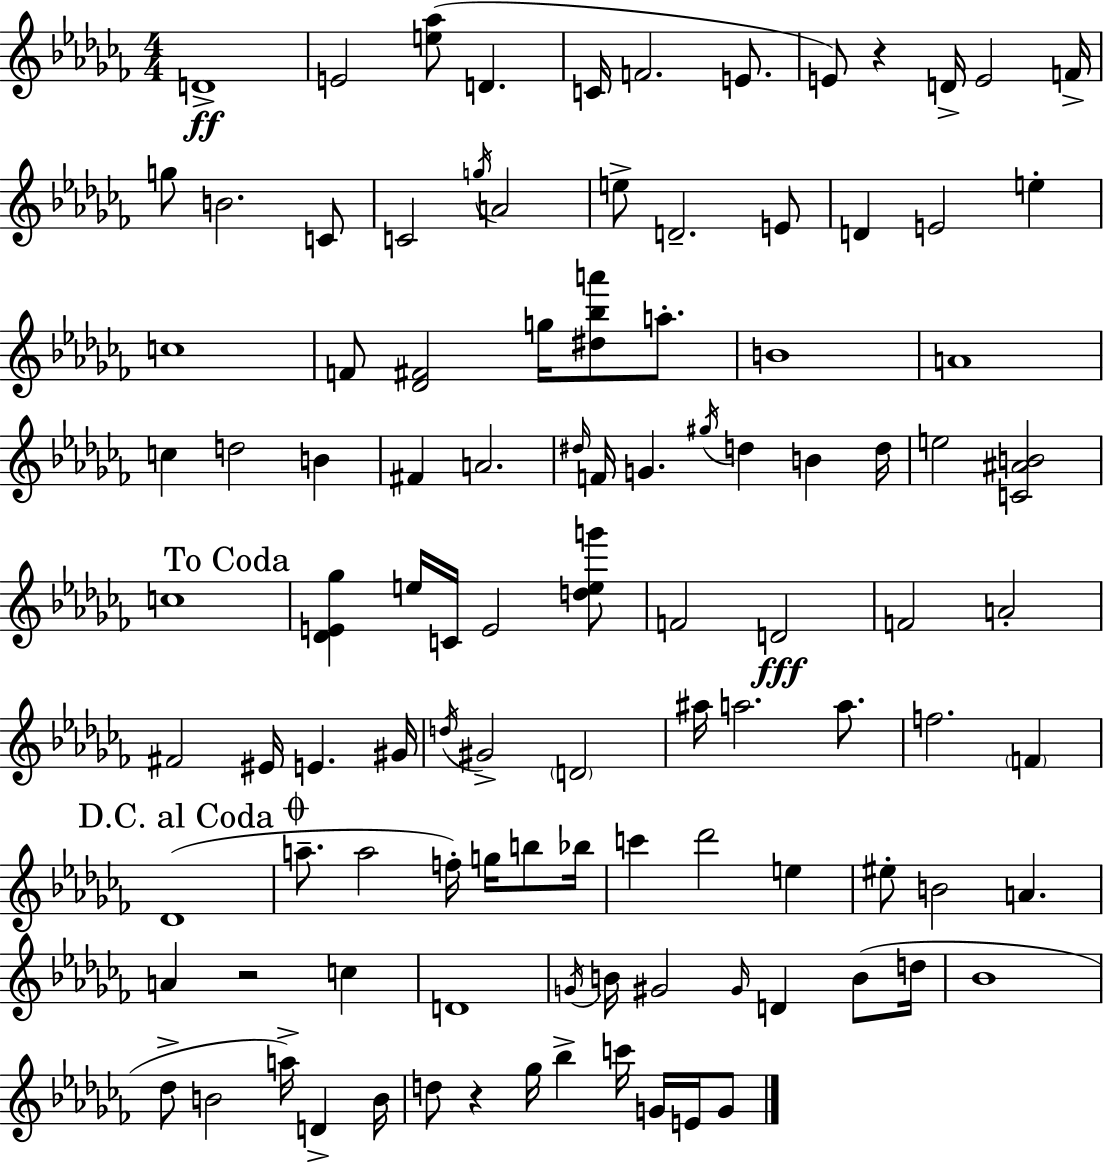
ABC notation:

X:1
T:
M:4/4
L:1/8
K:Abm
!ff!!accent!=D8 | =E4 ([=ea] =D3 | =C/2 =F6 =E3/2 | =E) z2 !accent!=D/2 =E4 !accent!=F/2 |
=g =B6 =C | =C4 {/=g/2} =A4 | !accent!=e !tenuto!=D6 =E | =D2 =E4 .=e2 |
=c8 | =F [D^F]4 =g/2 [^db=a'] .=a3/2 | =B8 | =A8 |
=c2 =d4 =B2 | ^F2 =A6 | {^d/2} =F/2 =G3 {/^g/2} =d2 =B2 =d/2 | =e4 [=C^A=B]4 |
=c8 "^To Coda"| [D=Eg]2 =e/2 =C/2 =E4 [=d=e=g'] | =F4 !fff!=D4 | =F4 .=A4 |
^F4 ^E/2 =E3 ^G/2 | {/=d/2} !accent!^G4 =D4 | ^a/2 =a6 =a3/2 | =f6 =F2 |
(D8 "^D.C. al Coda"| !coda!!tenuto!=a3/2 =a4 .=f/2) =g/2 =b _b/2 | =c'2 d'4 =e2 | .^e =B4 =A3 |
=A2 z4 =c2 | =D8 | {/=G/2} =B/2 ^G4 {^G/2} =D2 (=B =d/2 | B8 |
!accent!d =B4 !accent!=a/2) !accent!=D2 =B/2 | =d z2 g/2 !accent!b2 =c'/2 =G/2 =E/2 =G |]